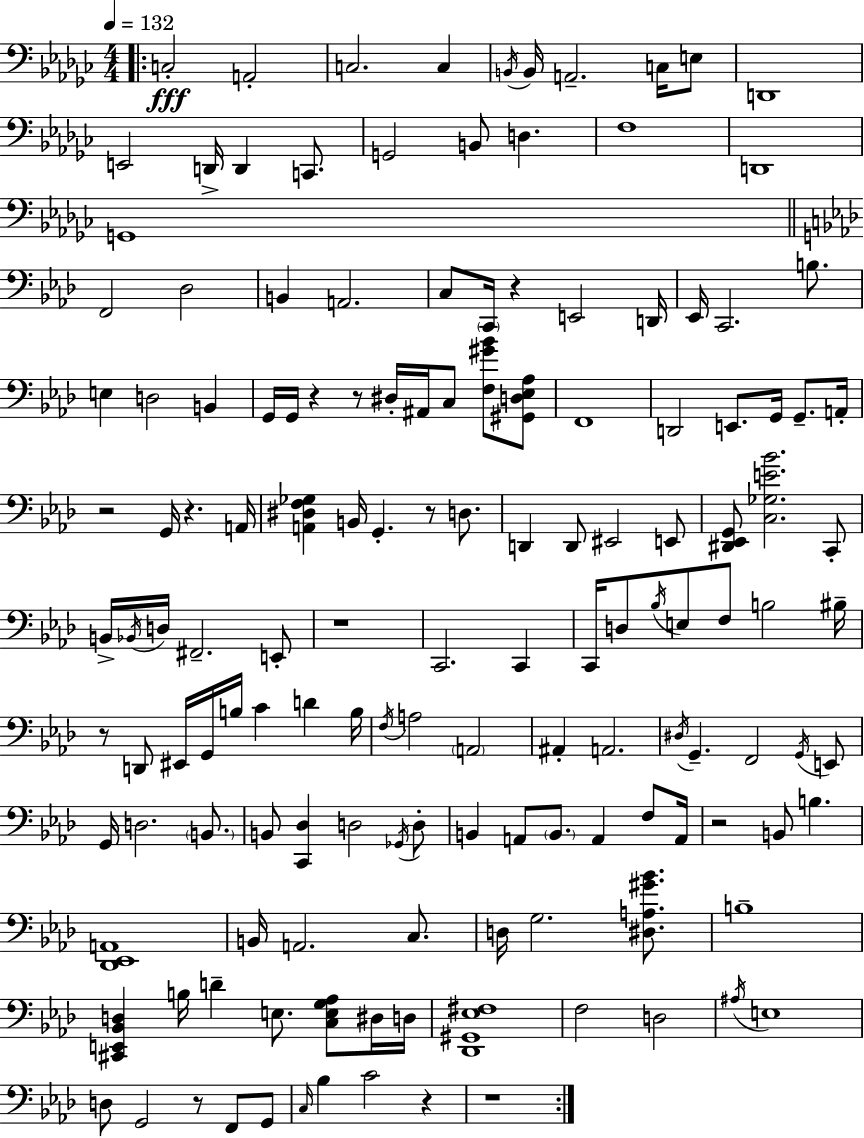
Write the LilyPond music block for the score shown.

{
  \clef bass
  \numericTimeSignature
  \time 4/4
  \key ees \minor
  \tempo 4 = 132
  \repeat volta 2 { \bar ".|:" c2-.\fff a,2-. | c2. c4 | \acciaccatura { b,16 } b,16 a,2.-- c16 e8 | d,1 | \break e,2 d,16-> d,4 c,8. | g,2 b,8 d4. | f1 | d,1 | \break g,1 | \bar "||" \break \key aes \major f,2 des2 | b,4 a,2. | c8 \parenthesize c,16 r4 e,2 d,16 | ees,16 c,2. b8. | \break e4 d2 b,4 | g,16 g,16 r4 r8 dis16-. ais,16 c8 <f gis' bes'>8 <gis, d ees aes>8 | f,1 | d,2 e,8. g,16 g,8.-- a,16-. | \break r2 g,16 r4. a,16 | <a, dis f ges>4 b,16 g,4.-. r8 d8. | d,4 d,8 eis,2 e,8 | <dis, ees, g,>8 <c ges e' bes'>2. c,8-. | \break b,16-> \acciaccatura { bes,16 } d16 fis,2.-- e,8-. | r1 | c,2. c,4 | c,16 d8 \acciaccatura { bes16 } e8 f8 b2 bis16-- | \break r8 d,8 eis,16 g,16 b16 c'4 d'4 b16 | \acciaccatura { f16 } a2 \parenthesize a,2 | ais,4-. a,2. | \acciaccatura { dis16 } g,4.-- f,2 \acciaccatura { g,16 } e,8 | \break g,16 d2. \parenthesize b,8. | b,8 <c, des>4 d2 \acciaccatura { ges,16 } d8-. | b,4 a,8 \parenthesize b,8. a,4 f8 a,16 | r2 b,8 b4. | \break <des, ees, a,>1 | b,16 a,2. c8. | d16 g2. <dis a gis' bes'>8. | b1-- | \break <cis, e, bes, d>4 b16 d'4-- e8. <c e g aes>8 dis16 d16 | <des, gis, ees fis>1 | f2 d2 | \acciaccatura { ais16 } e1 | \break d8 g,2 r8 f,8 g,8 | \grace { c16 } bes4 c'2 r4 | r1 | }
}